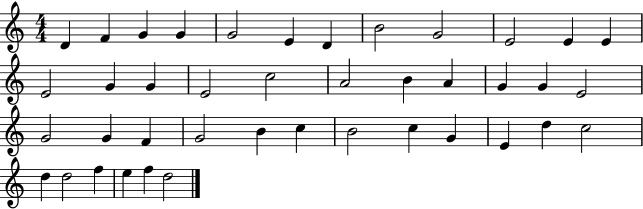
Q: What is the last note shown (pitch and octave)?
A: D5